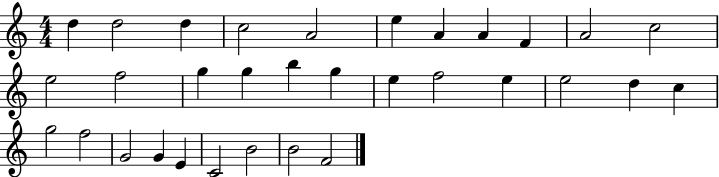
{
  \clef treble
  \numericTimeSignature
  \time 4/4
  \key c \major
  d''4 d''2 d''4 | c''2 a'2 | e''4 a'4 a'4 f'4 | a'2 c''2 | \break e''2 f''2 | g''4 g''4 b''4 g''4 | e''4 f''2 e''4 | e''2 d''4 c''4 | \break g''2 f''2 | g'2 g'4 e'4 | c'2 b'2 | b'2 f'2 | \break \bar "|."
}